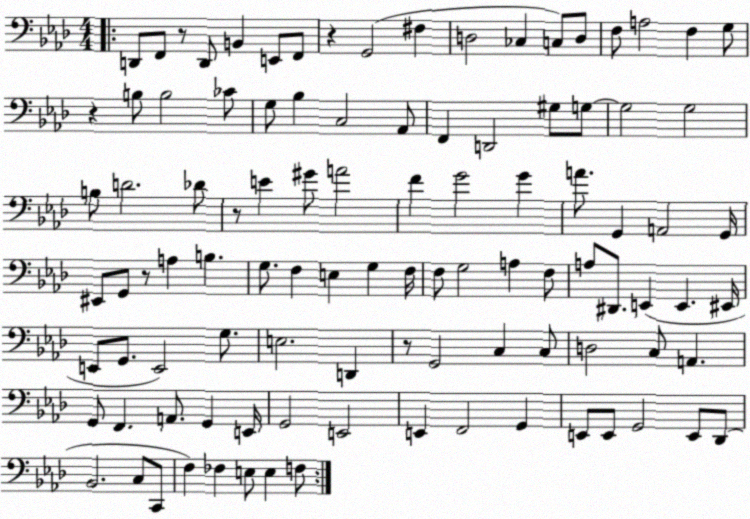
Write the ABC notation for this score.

X:1
T:
M:4/4
L:1/8
K:Ab clef=bass
|: =D,, F,, z =D,, =B,,2 =E,, F,, | z2 (G,,4 ^F,2 | =D,4 _C,2 =C,) =D, | F, =A,4 F,2 G, |
z2 =B, =B,4 _C | G, B,2 C,4 A,, | F,,2 =D,,4 ^G, =G,- | G,4 G,4 |
=B, =D6 _D | z =E2 ^G =A4 | F2 G4 G2 | =A3/2 G,,2 =A,,4 G,,/2 |
^E,, G,, z =A,2 =B,3 | G,3/2 F,2 =E,2 G,2 F,/2 | F, G,4 =A,2 F, | =A, ^D,,3/2 (=E,,2 =E,,3 ^E,,/2 |
=E,, G,,3/2 =E,,4) G,3/2 | =E,6 =D,,2 | z G,,4 C,2 C, | =D,4 C, =A,,3 |
G,, F,,3 =A,,3/2 G,,2 =E,,/2 | G,,4 =E,,4 | =E,,2 F,,4 G,,2 | =E,, =E,, G,,4 =E,, (D,, |
B,,6 C, C,, | F,2) _F,2 =E, =E,2 =F, :|